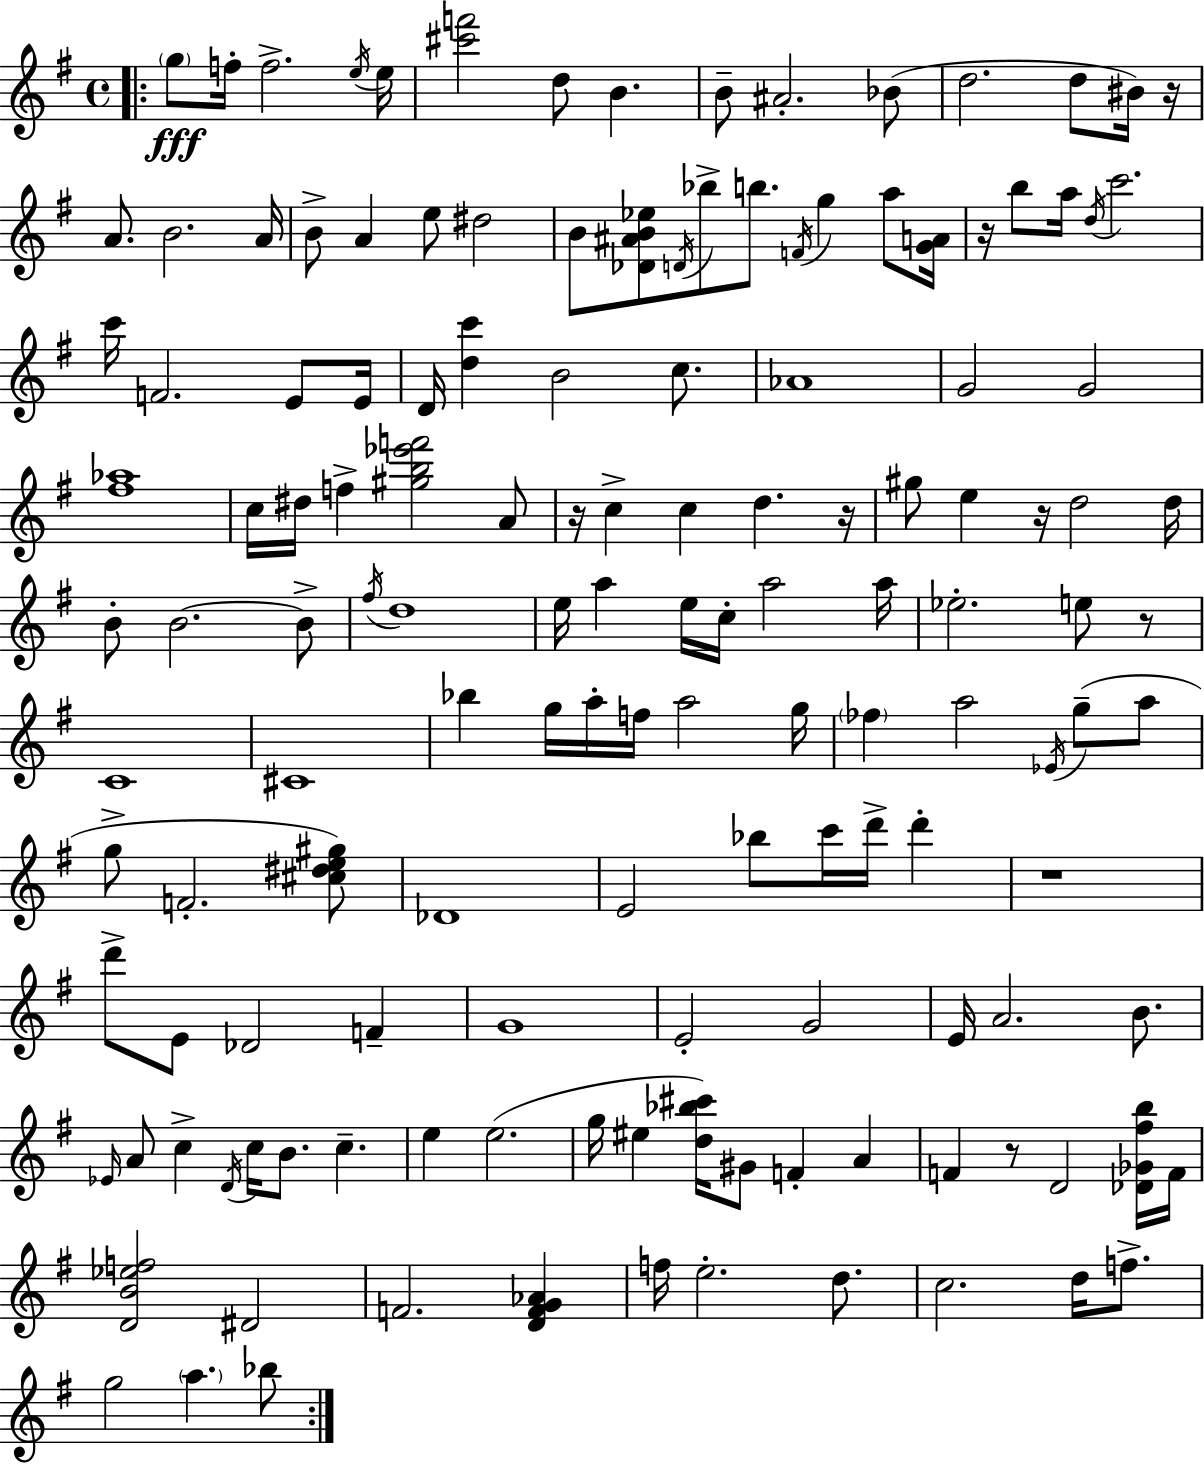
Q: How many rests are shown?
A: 8